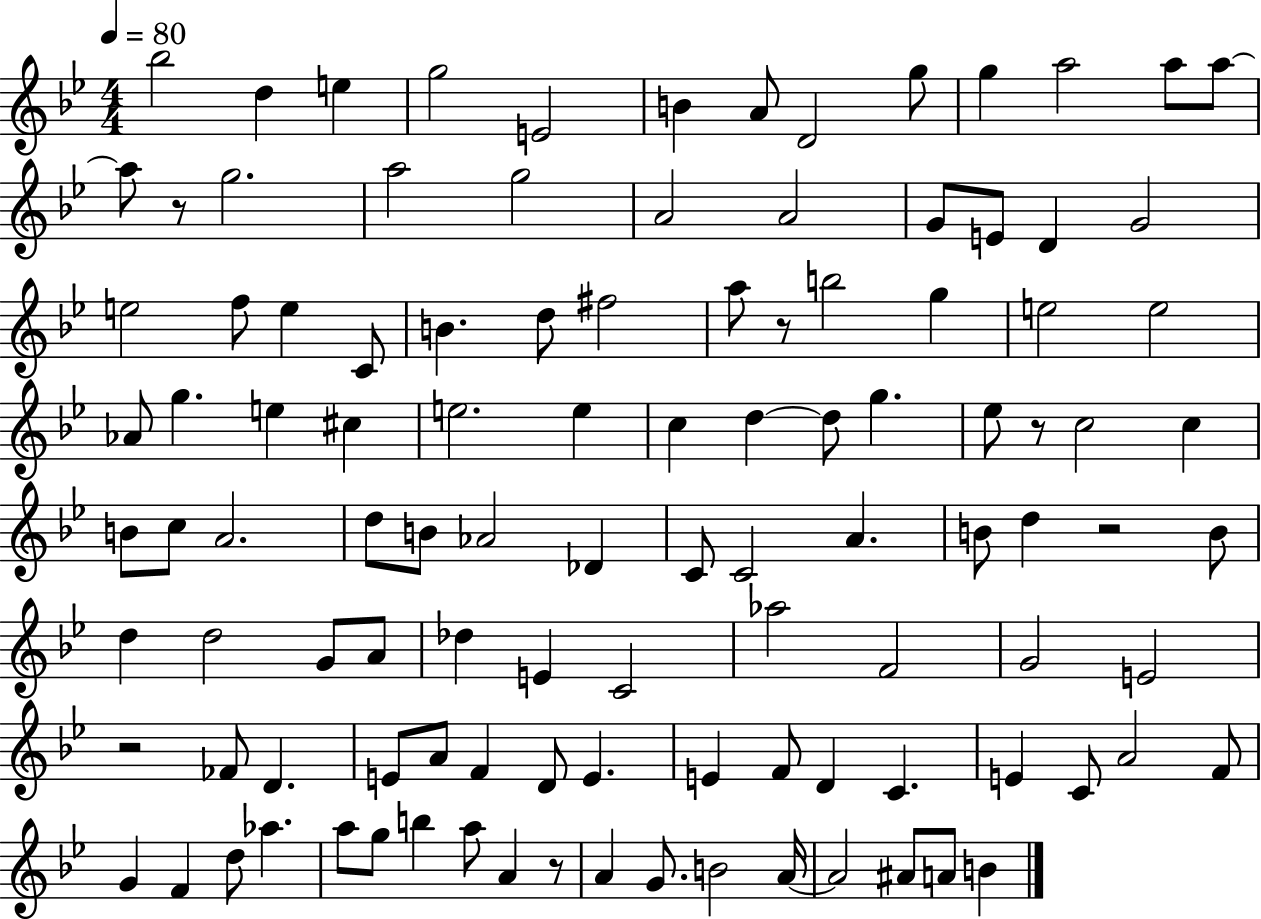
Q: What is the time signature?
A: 4/4